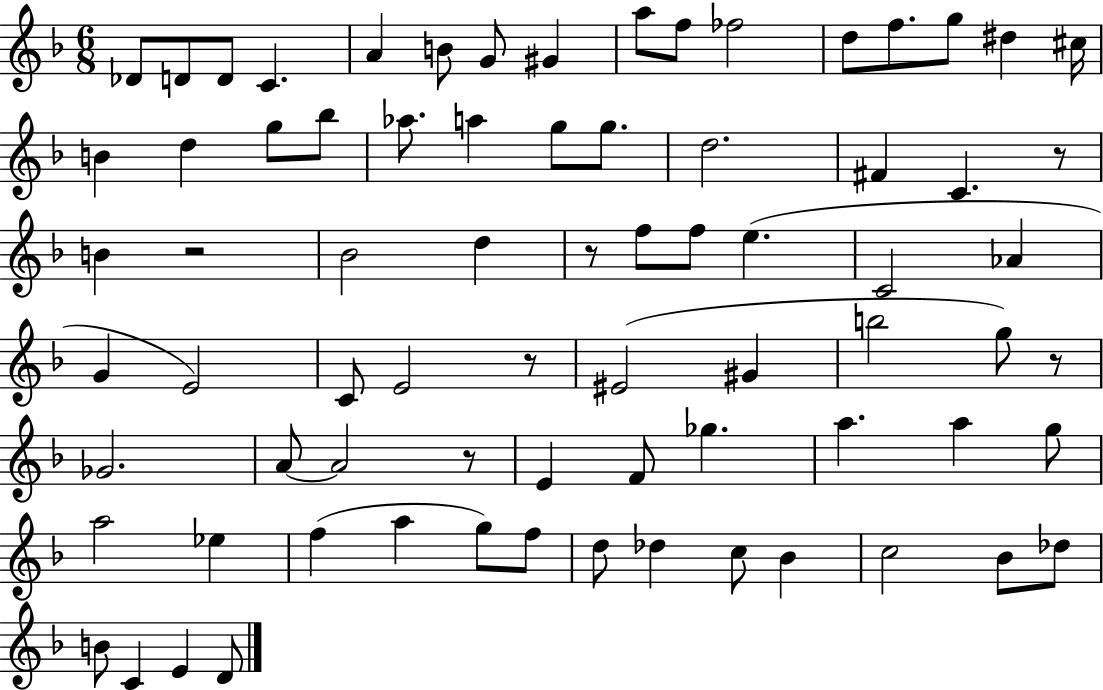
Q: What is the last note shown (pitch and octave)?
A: D4